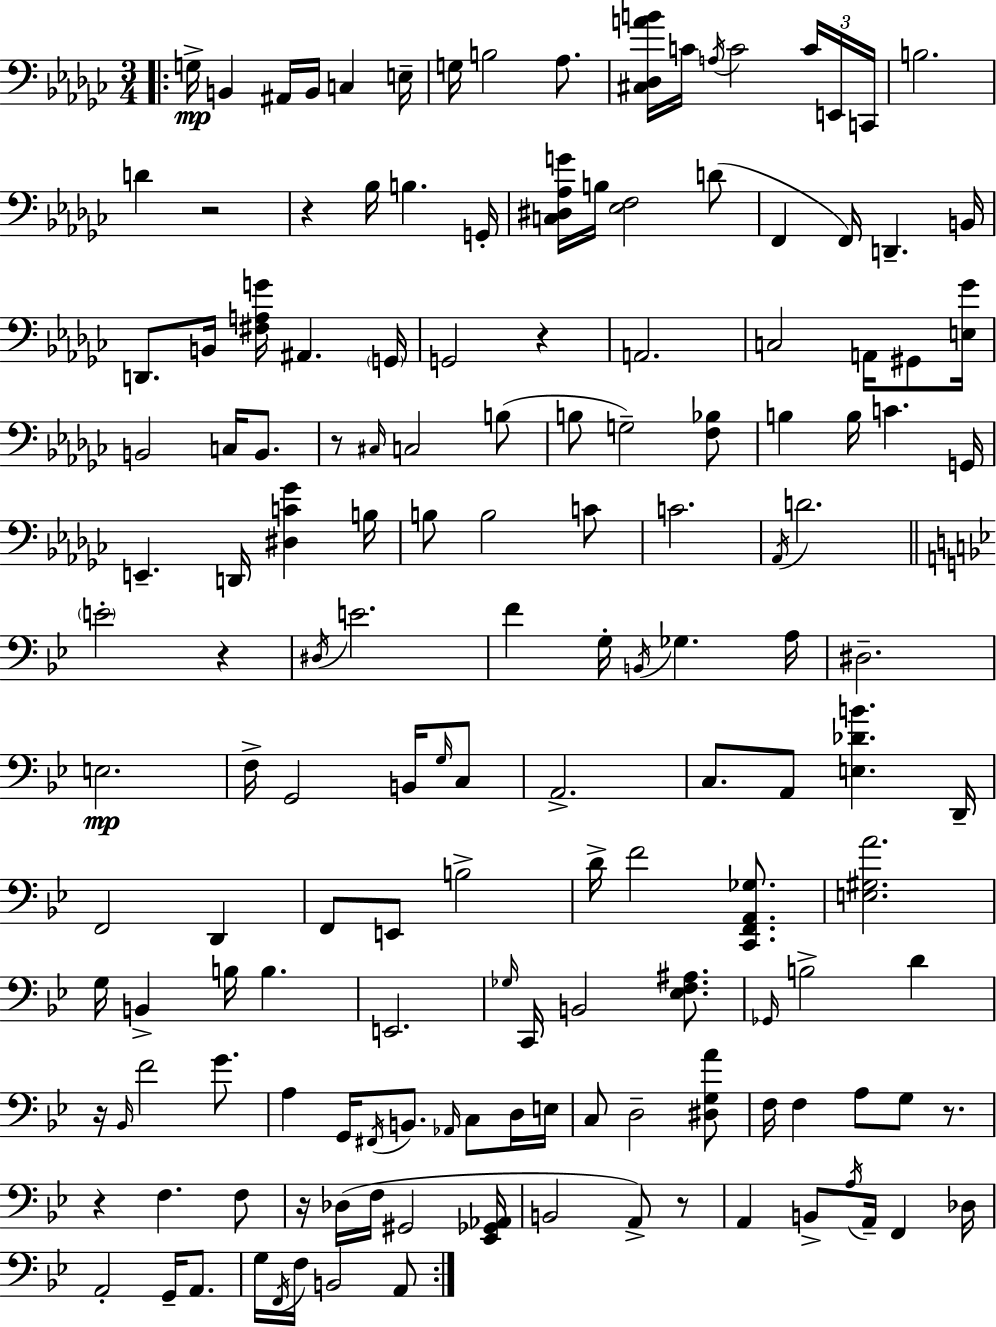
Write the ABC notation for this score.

X:1
T:
M:3/4
L:1/8
K:Ebm clef=bass
|: !mp!!accent!=G,/2 =B,,2 ^A,,/2 =B,,/2 =C,2 !tenuto!=E,/2 | =G,/2 =B,4 A,3/2 | [^C,D,=A=B]/2 =C/2 {/=A,/2} =C4 (3=C/2 =E,,/2 =C,,/2 | =B,6 |
=D2 z4 | z2 B,/2 =B,3 .=G,,/2 | [=C,^D,A,=G]/2 =B,/2 [E,F,]4 (=D | F,,2 F,,/2) !tenuto!=D,,3 =B,,/2 |
=D,,3/2 =B,,/2 [^F,=A,=G]/2 ^A,,3 =G,,/2 | =G,,4 z2 | =A,,6 | =C,4 =A,,/2 ^G,, [=E,_G]/2 |
=B,,4 =C,/2 =B,,3/2 | z {^C,/2} =C,4 (=B, | =B, !tenuto!=G,4) [F,_B,] | =B,2 =B,/2 =C3 =G,,/2 |
!tenuto!=E,,3 =D,,/2 [^D,=CG]2 =B,/2 | =B, =B,4 =C | =C6 | {/A,,/2} =D6 ||
K:Gm clef=bass
.=E4 z2 | {/^D,/2} =E6 | F2 .G,/2 {/=B,,/2} _G,3 A,/2 | !tenuto!^D,6 |
!mp!=E,6 | !accent!F,/2 G,,4 =B,,/2 {G,/2} C, | !accent!A,,6 | C,3/2 A,, [=E,_D=B]3 !tenuto!=D,,/2 |
F,,4 D,,2 | F,, =E,, !accent!=B,4 | !accent!D/2 F4 [C,,F,,A,,_G,]3/2 | [=E,^G,A]6 |
G,/2 !accent!=B,,2 =B,/2 =B,3 | =E,,6 | {_G,/2} C,,/2 =B,,4 [E,F,^A,]3/2 | {_G,,/2} !accent!=B,4 D2 |
z/2 {B,,/2} F4 G3/2 | A,2 G,,/2 {/^F,,/2} =B,,3/2 {_A,,/2} C, D,/2 =E,/2 | C, !tenuto!D,4 [^D,G,A] | F,/2 F,2 A, G, z3/2 |
z2 F,3 F, | z/2 (_D,/2 F,/2 ^G,,4 [E,,_G,,_A,,]/2 | =B,,4 !accent!A,,) z | A,,2 !accent!=B,, {/A,/2} !tenuto!A,,/2 F,,2 _D,/2 |
.A,,4 !tenuto!G,,/2 A,,3/2 | G,/2 {/F,,/2} F,/2 =B,,4 A,, :|